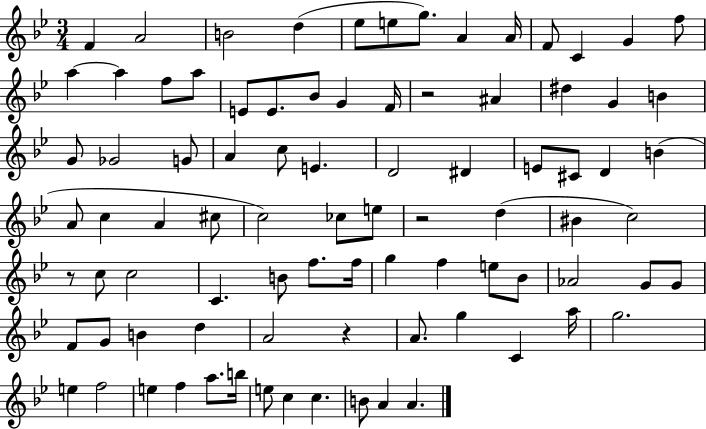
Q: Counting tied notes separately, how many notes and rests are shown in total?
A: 87